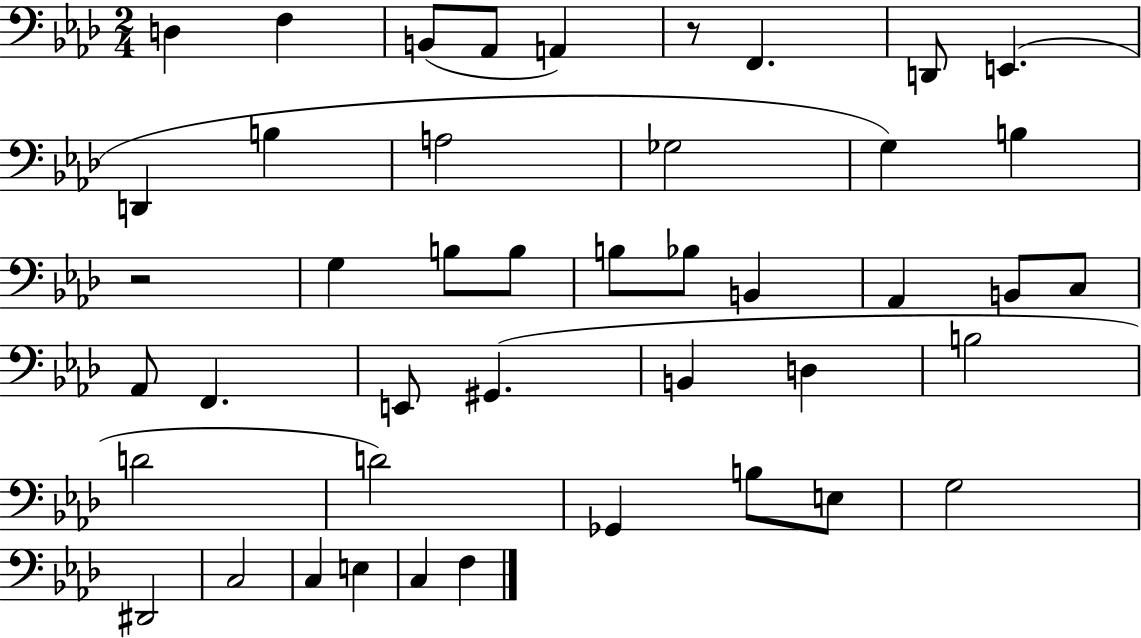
D3/q F3/q B2/e Ab2/e A2/q R/e F2/q. D2/e E2/q. D2/q B3/q A3/h Gb3/h G3/q B3/q R/h G3/q B3/e B3/e B3/e Bb3/e B2/q Ab2/q B2/e C3/e Ab2/e F2/q. E2/e G#2/q. B2/q D3/q B3/h D4/h D4/h Gb2/q B3/e E3/e G3/h D#2/h C3/h C3/q E3/q C3/q F3/q